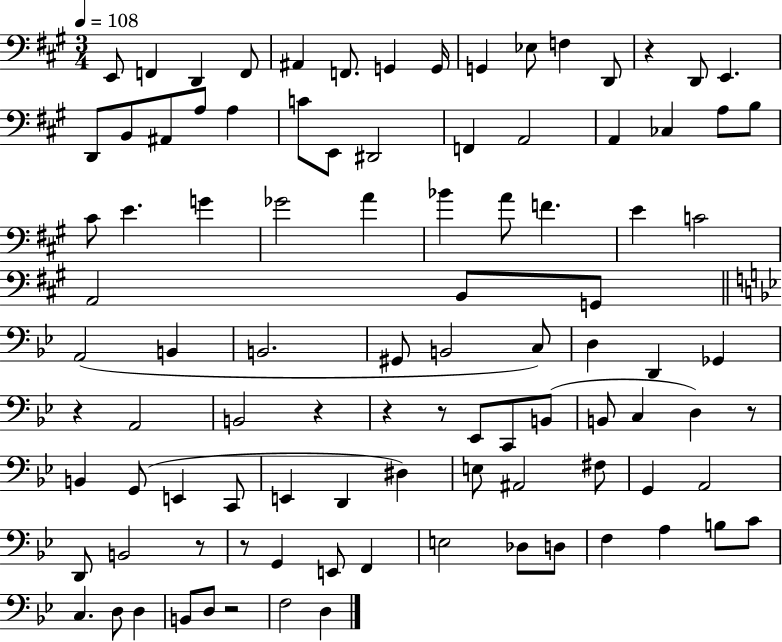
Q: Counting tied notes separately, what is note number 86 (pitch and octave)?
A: B2